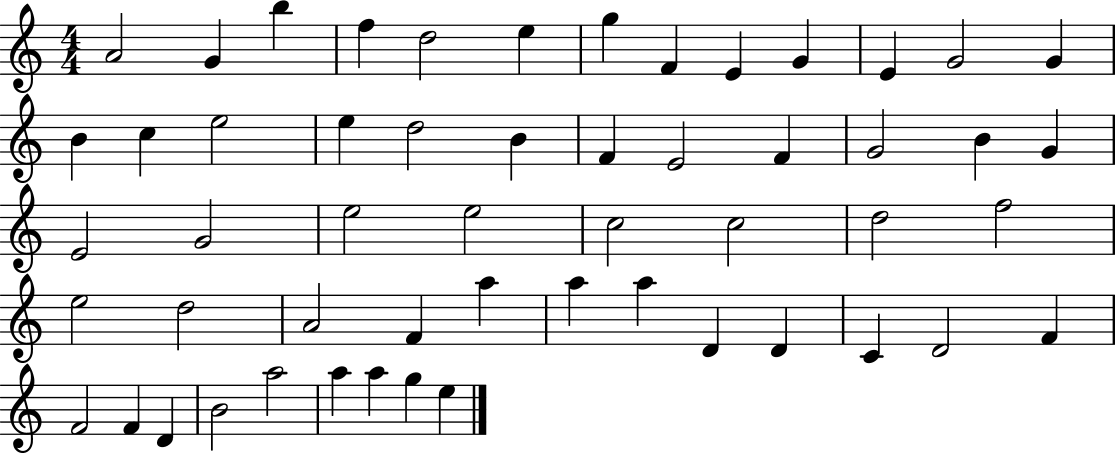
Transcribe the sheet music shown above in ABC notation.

X:1
T:
M:4/4
L:1/8
K:C
A4 G2 b2 | f2 d4 e2 | g2 F2 E2 G2 | E2 G4 G2 |
B2 c2 e4 | e2 d4 B2 | F2 E4 F2 | G4 B2 G2 |
E4 G4 | e4 e4 | c4 c4 | d4 f4 |
e4 d4 | A4 F2 a2 | a2 a2 D2 D2 | C2 D4 F2 |
F4 F2 D2 | B4 a4 | a2 a2 g2 e2 |]